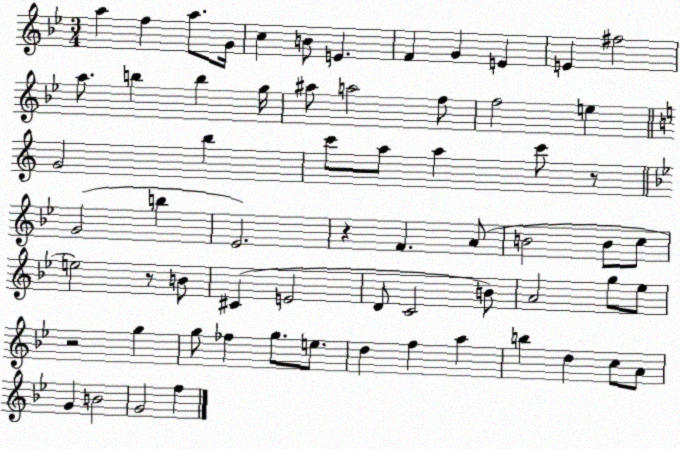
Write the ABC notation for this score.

X:1
T:
M:3/4
L:1/8
K:Bb
a2 f2 a3/2 G/2 | c2 =B =E3 | F2 G2 =E2 | =E2 ^f4 |
a3/2 =b2 =b2 g/2 | ^a =a4 f | f4 =e2 ||
K:C
G4 b2 | c' a a2 c' z ||
K:Gm
(G4 =b2 | E6) | z2 F3 (A | =B4 =B c |
=e4) z =B | (^C2 =E4 | D C4 =B) | A4 g e |
z4 g2 | g _f2 g3/2 =e3/2 | d2 f2 a2 | =b2 d2 c A |
G2 =B4 | G4 f2 |]